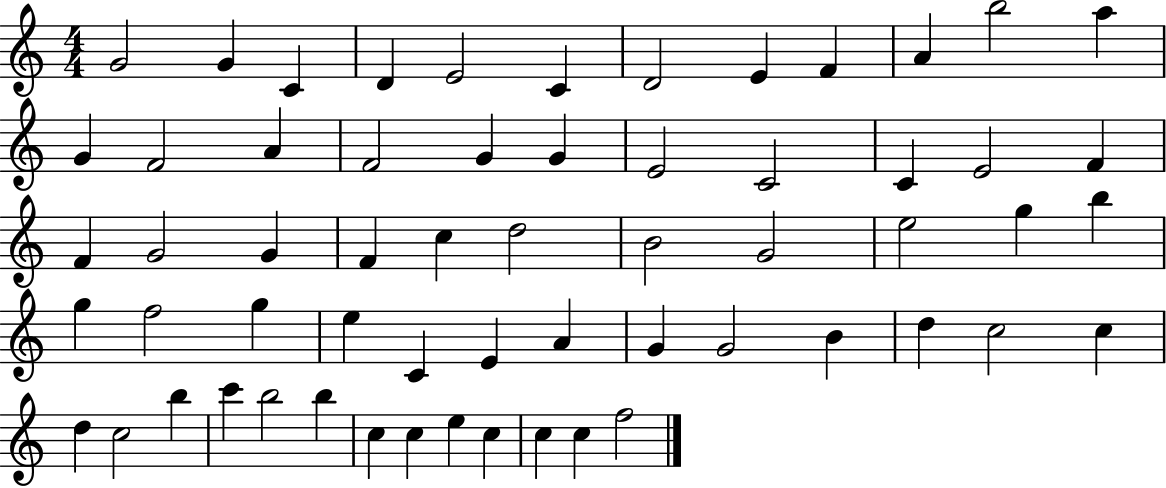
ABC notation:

X:1
T:
M:4/4
L:1/8
K:C
G4 G2 C2 | D2 E4 C2 | D4 E2 F2 | A2 b4 a2 |
G2 F4 A2 | F4 G2 G2 | E4 C4 | C2 E4 F2 |
F2 G4 G2 | F2 c2 d4 | B4 G4 | e4 g2 b2 |
g2 f4 g2 | e2 C2 E2 A2 | G2 G4 B2 | d2 c4 c2 |
d2 c4 b2 | c'2 b4 b2 | c2 c2 e2 c2 | c2 c2 f4 |]